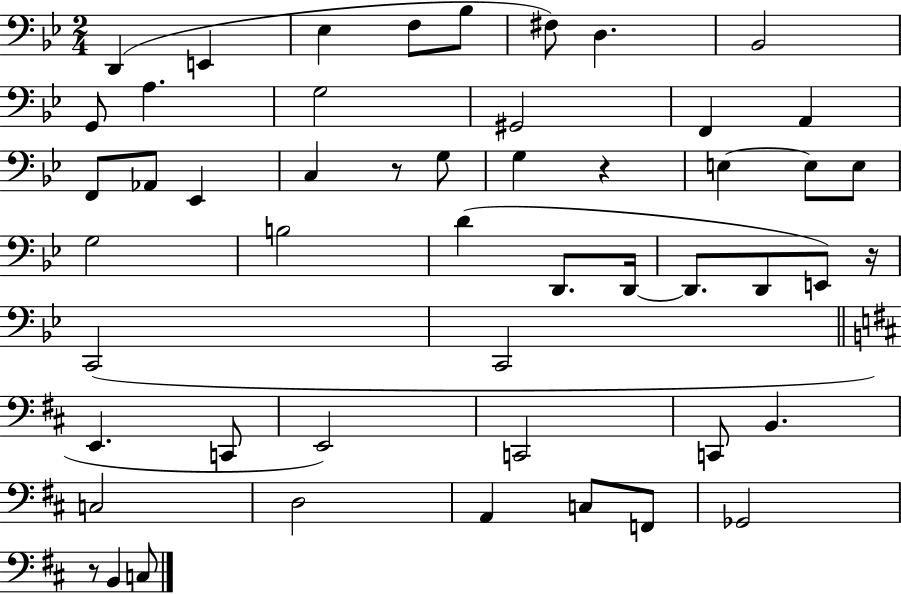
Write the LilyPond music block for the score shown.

{
  \clef bass
  \numericTimeSignature
  \time 2/4
  \key bes \major
  d,4( e,4 | ees4 f8 bes8 | fis8) d4. | bes,2 | \break g,8 a4. | g2 | gis,2 | f,4 a,4 | \break f,8 aes,8 ees,4 | c4 r8 g8 | g4 r4 | e4~ e8 e8 | \break g2 | b2 | d'4( d,8. d,16~ | d,8. d,8 e,8) r16 | \break c,2( | c,2 | \bar "||" \break \key b \minor e,4. c,8 | e,2) | c,2 | c,8 b,4. | \break c2 | d2 | a,4 c8 f,8 | ges,2 | \break r8 b,4 c8 | \bar "|."
}